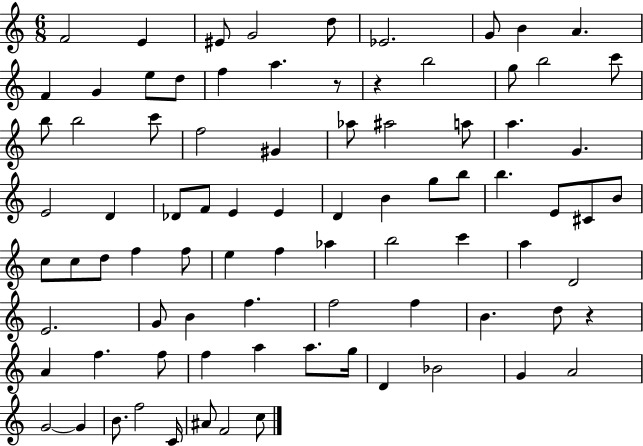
F4/h E4/q E#4/e G4/h D5/e Eb4/h. G4/e B4/q A4/q. F4/q G4/q E5/e D5/e F5/q A5/q. R/e R/q B5/h G5/e B5/h C6/e B5/e B5/h C6/e F5/h G#4/q Ab5/e A#5/h A5/e A5/q. G4/q. E4/h D4/q Db4/e F4/e E4/q E4/q D4/q B4/q G5/e B5/e B5/q. E4/e C#4/e B4/e C5/e C5/e D5/e F5/q F5/e E5/q F5/q Ab5/q B5/h C6/q A5/q D4/h E4/h. G4/e B4/q F5/q. F5/h F5/q B4/q. D5/e R/q A4/q F5/q. F5/e F5/q A5/q A5/e. G5/s D4/q Bb4/h G4/q A4/h G4/h G4/q B4/e. F5/h C4/s A#4/e F4/h C5/e